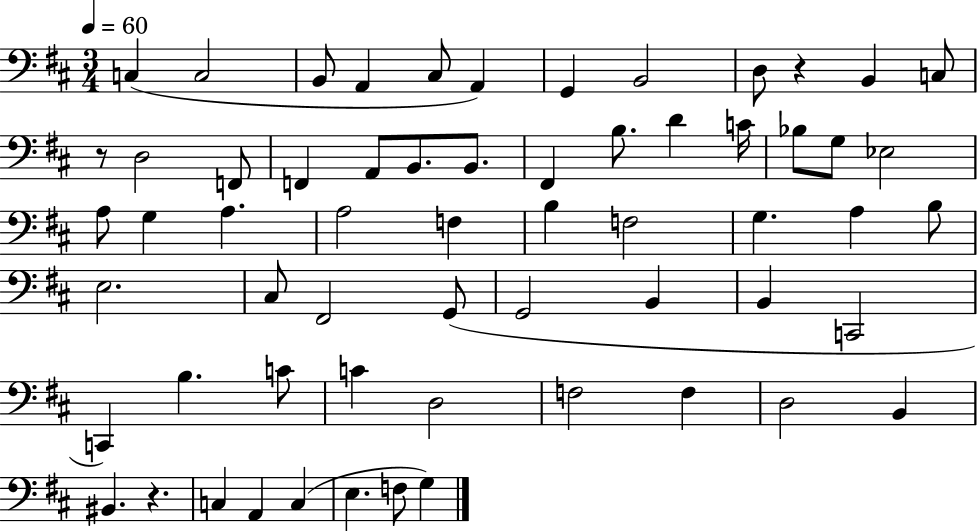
{
  \clef bass
  \numericTimeSignature
  \time 3/4
  \key d \major
  \tempo 4 = 60
  c4( c2 | b,8 a,4 cis8 a,4) | g,4 b,2 | d8 r4 b,4 c8 | \break r8 d2 f,8 | f,4 a,8 b,8. b,8. | fis,4 b8. d'4 c'16 | bes8 g8 ees2 | \break a8 g4 a4. | a2 f4 | b4 f2 | g4. a4 b8 | \break e2. | cis8 fis,2 g,8( | g,2 b,4 | b,4 c,2 | \break c,4) b4. c'8 | c'4 d2 | f2 f4 | d2 b,4 | \break bis,4. r4. | c4 a,4 c4( | e4. f8 g4) | \bar "|."
}